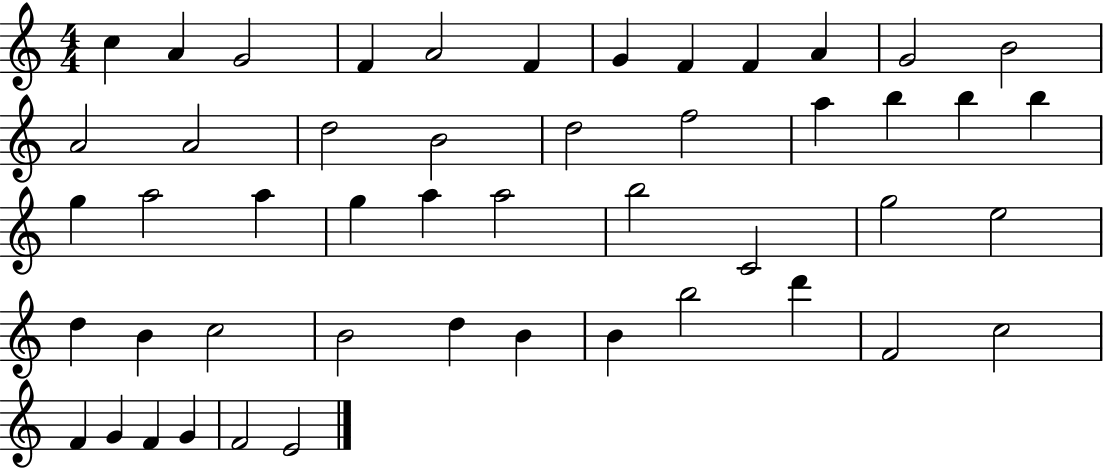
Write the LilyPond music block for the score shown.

{
  \clef treble
  \numericTimeSignature
  \time 4/4
  \key c \major
  c''4 a'4 g'2 | f'4 a'2 f'4 | g'4 f'4 f'4 a'4 | g'2 b'2 | \break a'2 a'2 | d''2 b'2 | d''2 f''2 | a''4 b''4 b''4 b''4 | \break g''4 a''2 a''4 | g''4 a''4 a''2 | b''2 c'2 | g''2 e''2 | \break d''4 b'4 c''2 | b'2 d''4 b'4 | b'4 b''2 d'''4 | f'2 c''2 | \break f'4 g'4 f'4 g'4 | f'2 e'2 | \bar "|."
}